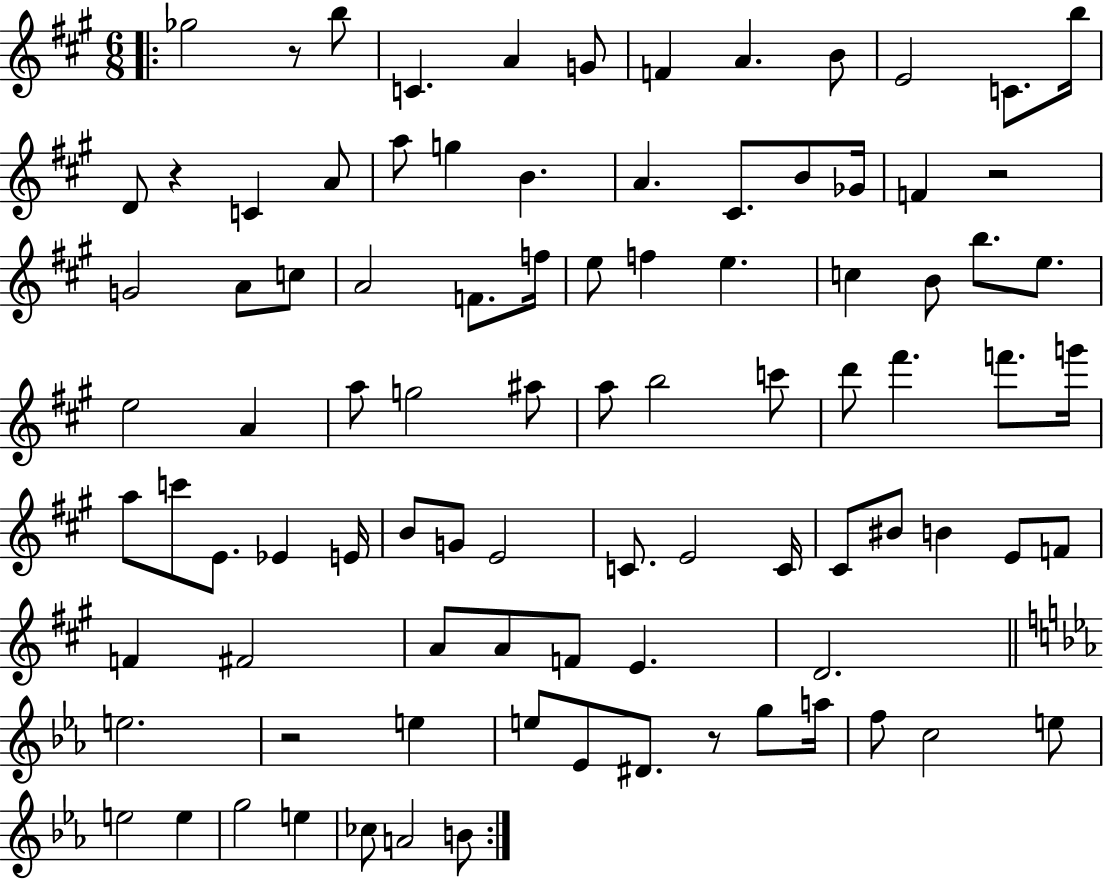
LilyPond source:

{
  \clef treble
  \numericTimeSignature
  \time 6/8
  \key a \major
  \repeat volta 2 { \bar ".|:" ges''2 r8 b''8 | c'4. a'4 g'8 | f'4 a'4. b'8 | e'2 c'8. b''16 | \break d'8 r4 c'4 a'8 | a''8 g''4 b'4. | a'4. cis'8. b'8 ges'16 | f'4 r2 | \break g'2 a'8 c''8 | a'2 f'8. f''16 | e''8 f''4 e''4. | c''4 b'8 b''8. e''8. | \break e''2 a'4 | a''8 g''2 ais''8 | a''8 b''2 c'''8 | d'''8 fis'''4. f'''8. g'''16 | \break a''8 c'''8 e'8. ees'4 e'16 | b'8 g'8 e'2 | c'8. e'2 c'16 | cis'8 bis'8 b'4 e'8 f'8 | \break f'4 fis'2 | a'8 a'8 f'8 e'4. | d'2. | \bar "||" \break \key ees \major e''2. | r2 e''4 | e''8 ees'8 dis'8. r8 g''8 a''16 | f''8 c''2 e''8 | \break e''2 e''4 | g''2 e''4 | ces''8 a'2 b'8 | }
}